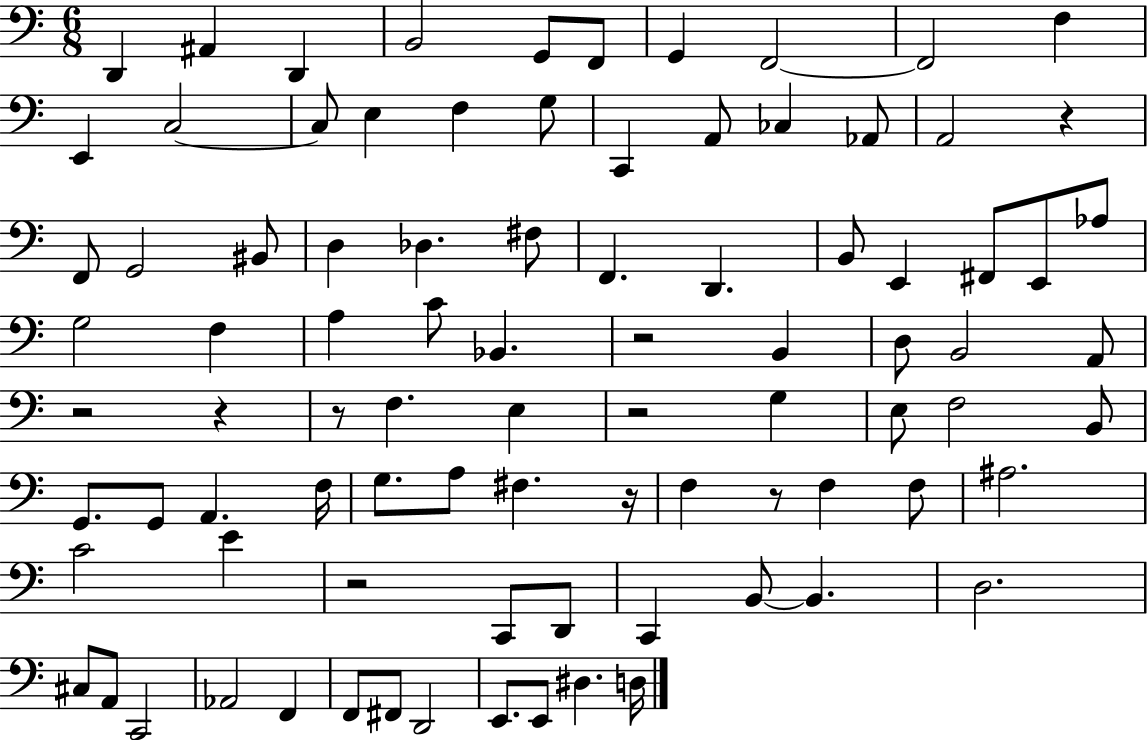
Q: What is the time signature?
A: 6/8